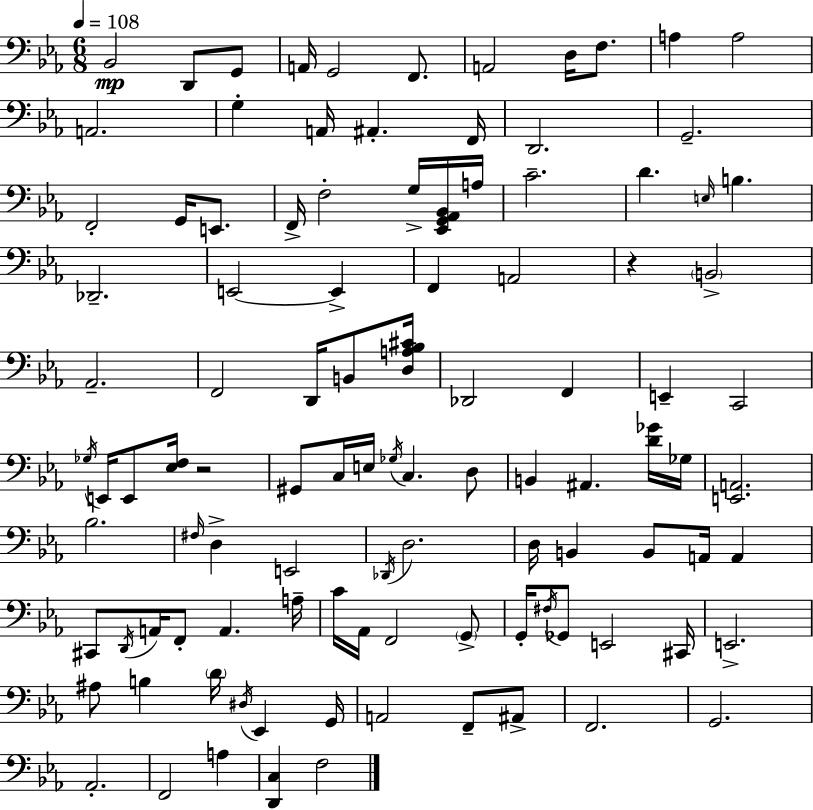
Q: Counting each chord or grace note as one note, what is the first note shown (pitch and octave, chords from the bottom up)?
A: Bb2